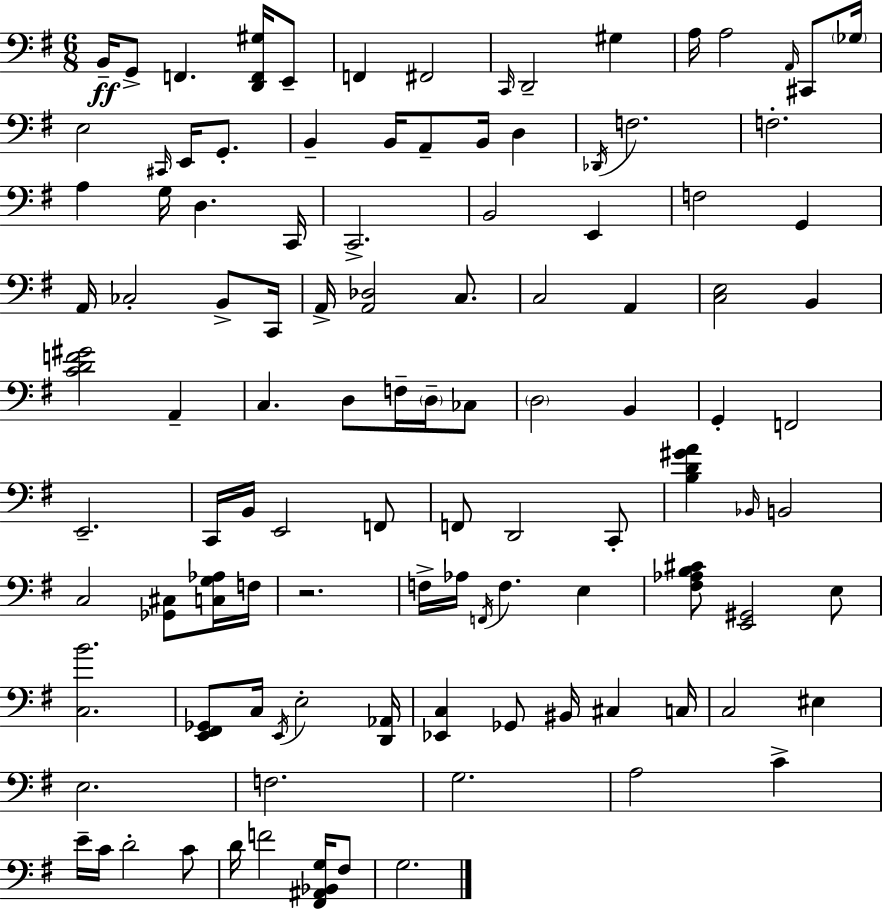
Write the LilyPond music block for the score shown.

{
  \clef bass
  \numericTimeSignature
  \time 6/8
  \key e \minor
  b,16--\ff g,8-> f,4. <d, f, gis>16 e,8-- | f,4 fis,2 | \grace { c,16 } d,2-- gis4 | a16 a2 \grace { a,16 } cis,8 \parenthesize ges16 | \break e2 \grace { cis,16 } e,16 g,8.-. | b,4-- b,16 a,8-- b,16 d4 | \acciaccatura { des,16 } f2. | f2.-. | \break a4 g16 d4. c,16 | c,2.-> | b,2 e,4 | f2 g,4 | \break a,16 ces2-. b,8-> c,16 | a,16-> <a, des>2 c8. | c2 a,4 | <c e>2 b,4 | \break <c' d' f' gis'>2 a,4-- | c4. d8 f16-- \parenthesize d16-- ces8 | \parenthesize d2 b,4 | g,4-. f,2 | \break e,2.-- | c,16 b,16 e,2 f,8 | f,8 d,2 c,8-. | <b d' gis' a'>4 \grace { bes,16 } b,2 | \break c2 <ges, cis>8 <c g aes>16 f16 | r2. | f16-> aes16 \acciaccatura { f,16 } f4. e4 | <fis aes b cis'>8 <e, gis,>2 e8 | \break <c b'>2. | <e, fis, ges,>8 c16 \acciaccatura { e,16 } e2-. <d, aes,>16 | <ees, c>4 ges,8 bis,16 cis4 c16 | c2 eis4 | \break e2. | f2. | g2. | a2 c'4-> | \break e'16-- c'16 d'2-. c'8 | d'16 f'2 <fis, ais, bes, g>16 fis8 | g2. | \bar "|."
}